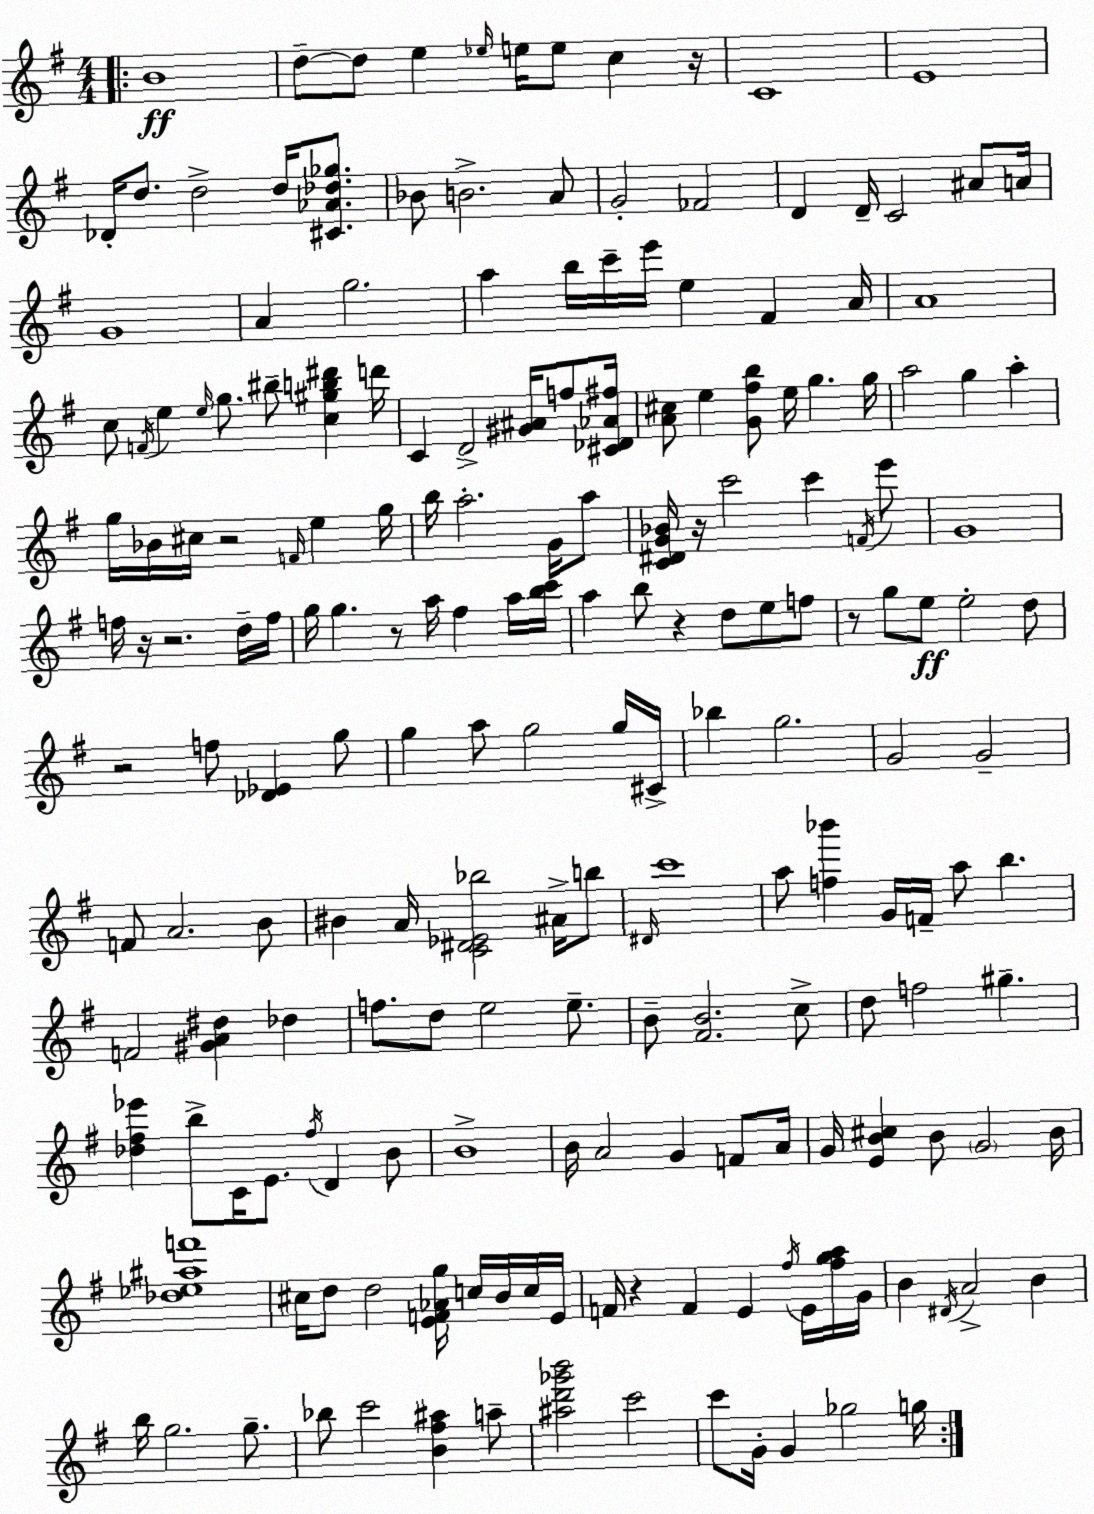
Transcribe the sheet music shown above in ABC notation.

X:1
T:
M:4/4
L:1/8
K:Em
|: !ff!B8 | !tenuto!d- d e2 {_e/2} =e/2 =e c2 z/2 | C8 | E8 |
._D/2 =d3/2 !accent!=d4 =d/2 [^C_A_d_g]3/2 | _B !accent!=B6 A | .G4 _F4 | D2 !tenuto!D/2 C4 ^A =A/2 |
G8 | A2 g6 | a2 b/2 !tenuto!c'/2 e'/2 e2 F2 A/2 | A8 |
c {/=F/2} e2 {e/2} g3/2 !tenuto!^b [c^g=b^d']2 =d'/2 | C2 !accent!D4 [^G^A]/2 =f [^C_D_A^f]/2 | [A^c] e2 [Gfb] e/2 g3 g/2 | a4 g2 .a2 |
g/2 _B/2 ^c/2 z4 {=F/2} e2 g/2 | b/2 .a6 G/2 a | [C^DG_B]/2 z/2 c'4 c'2 {/=F/2} e' | G8 |
=f/2 z/2 z6 !tenuto!d/2 =f/2 | g/2 g3 z a/2 f2 a/2 [bc']/2 | a2 b z2 d e =f | z g !ff!e .e4 d |
z4 =f [_D_E]2 g | g2 a g4 g/2 !accent!^C/2 | _b2 g6 | G4 !tenuto!G4 |
=F A6 B | ^B2 A/2 [C^D_E_b]4 !accent!^A/2 =b | {^D/2} c'8 | a [=f_b']2 G/2 !tenuto!=F/2 a =b3 |
=F4 [^GA^d]2 _d2 | =f3/2 d e4 !tenuto!e3/2 | !tenuto!B [FB]6 !accent!c | d =f4 !tenuto!^g3 |
[_df_e']2 !accent!b C/2 =E3/2 {/f/2} =D2 B | !accent!B8 | B/2 A4 G2 =F A/2 | G/2 [EB^c]2 B G4 B/2 |
[_d_e^a=f']8 | ^c/2 d d4 [E=F_Ag]/2 =c/2 B/2 =c/2 E/2 | =F/2 z2 =F2 E2 {/^f/2} E/2 [^fga]/2 G/2 | B2 {/^D/2} !accent!A4 B2 |
b/2 g6 !tenuto!g3/2 | _b c'4 [=Bf^a]2 !tenuto!=a | [^ad'_g'b']4 c'4 | c' .G/2 G2 _g4 =g/2 :|